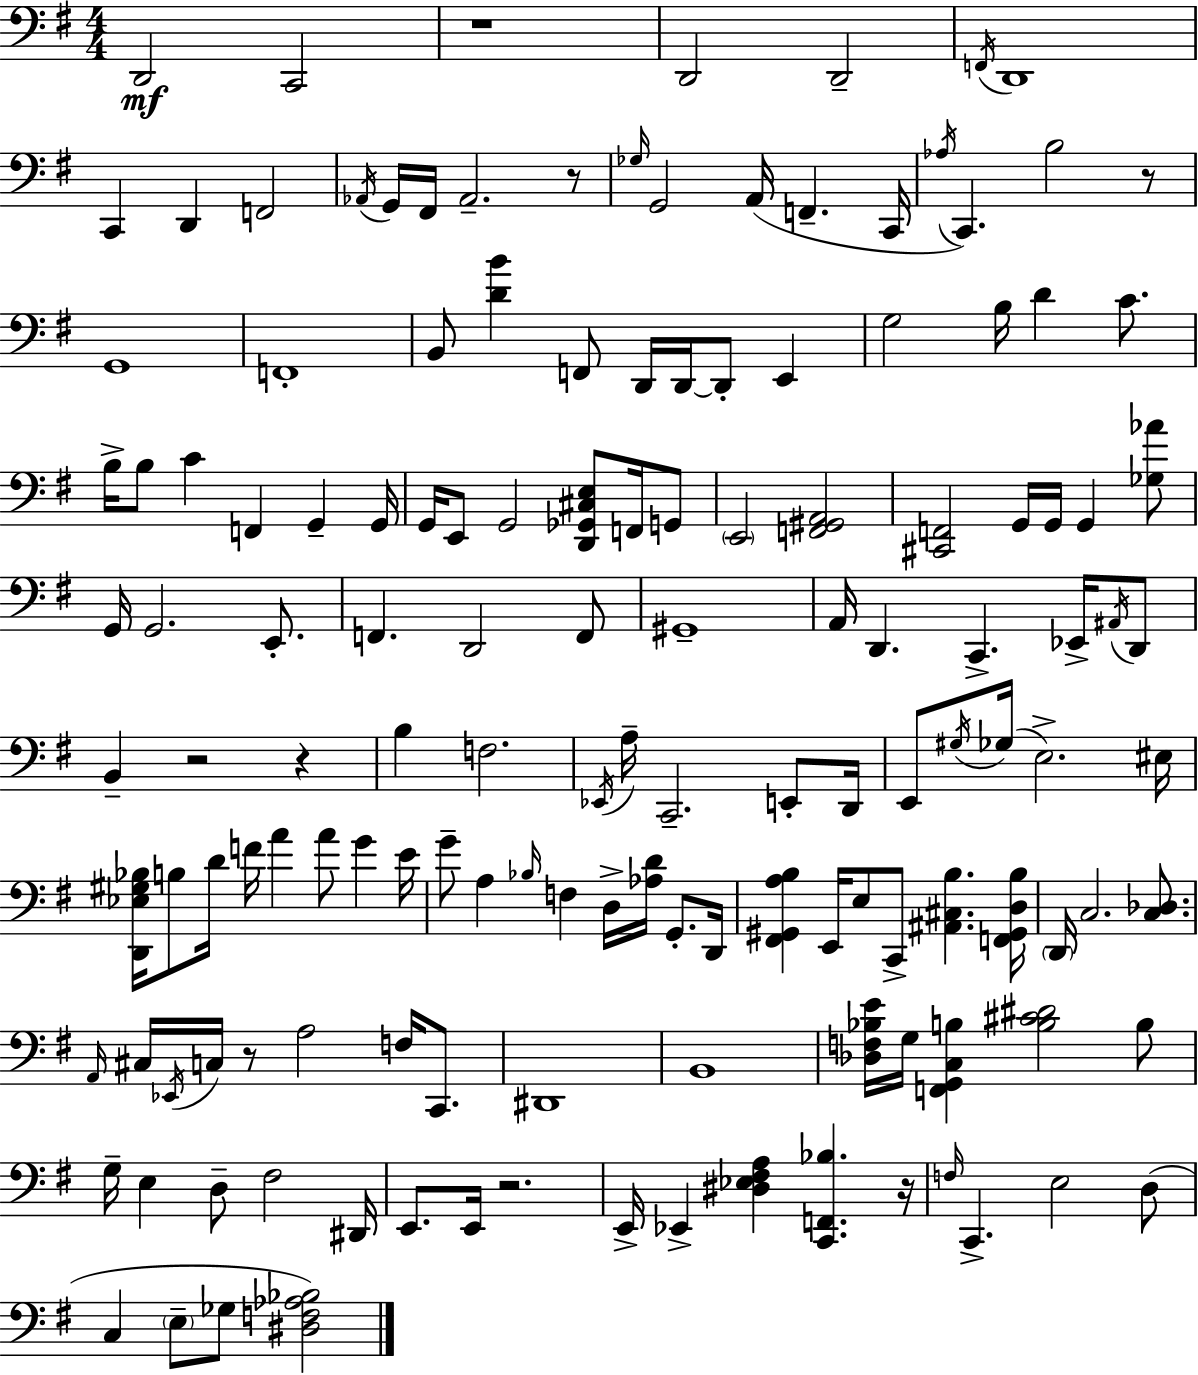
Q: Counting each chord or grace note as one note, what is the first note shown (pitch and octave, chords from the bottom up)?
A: D2